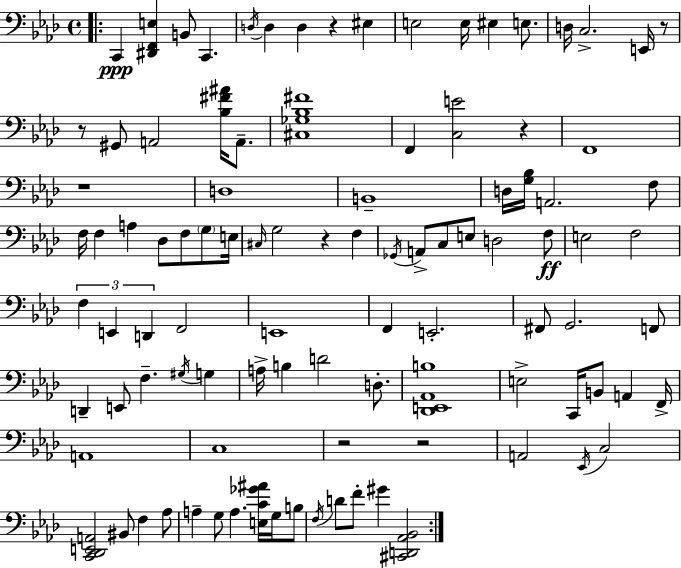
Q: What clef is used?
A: bass